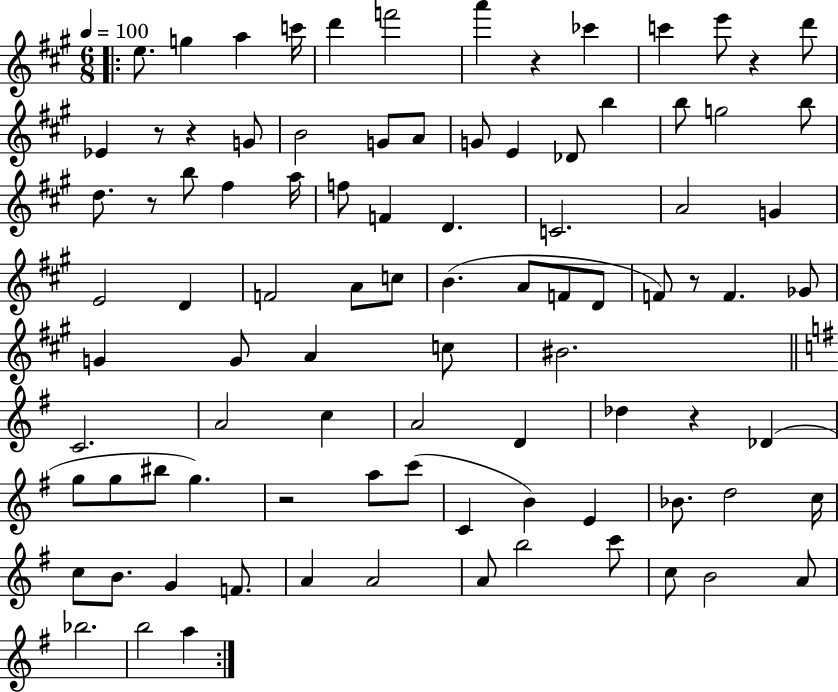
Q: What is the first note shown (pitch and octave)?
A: E5